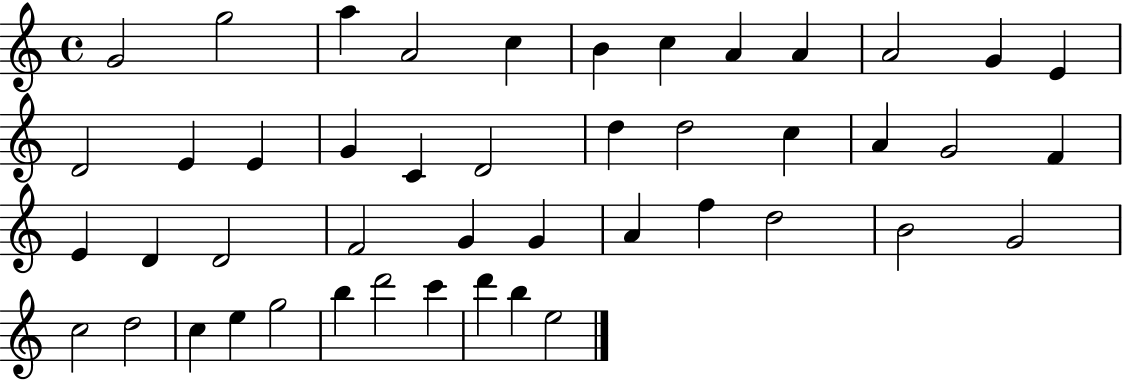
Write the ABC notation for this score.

X:1
T:
M:C
L:1/8
K:C
G4 g4 | a2 A4 c2 | B2 c2 A2 A2 | A4 G2 E2 |
D4 E2 E2 | G2 C2 D4 | d2 d4 c2 | A2 G4 F2 |
E2 D2 D4 | F4 G2 G2 | A2 f2 d4 | B4 G4 |
c4 d4 | c2 e2 g4 | b2 d'4 c'2 | d'2 b2 e4 |]